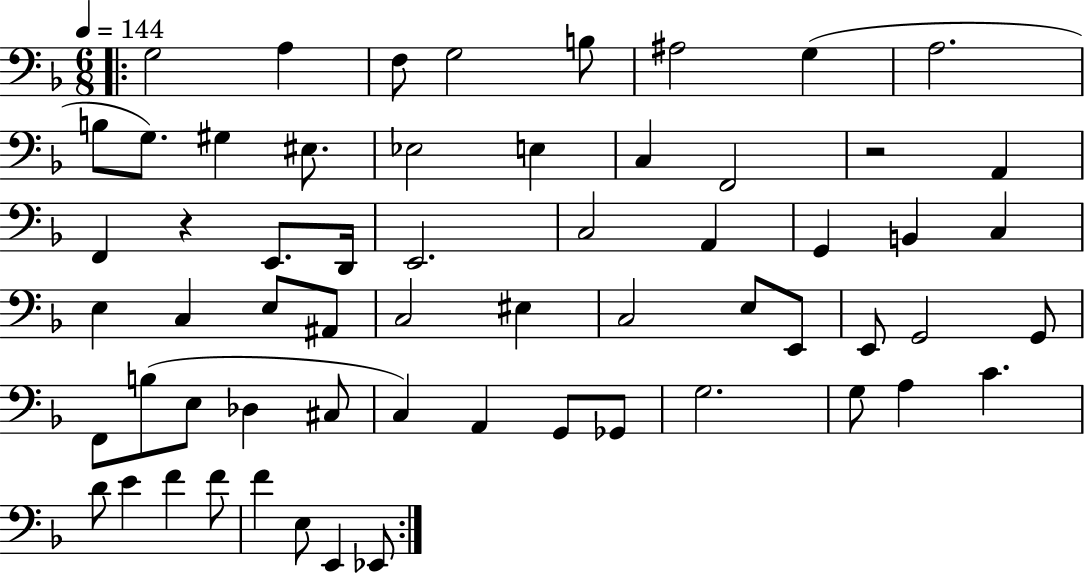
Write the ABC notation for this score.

X:1
T:
M:6/8
L:1/8
Q:1/4=144
K:F clef=bass
|: G,4 A,2 | F, G,4 =B, | ^A,4 (G,2 | A,6 |
=B, G,3/2) ^G,2 ^E,3/2 | _E,4 =E,2 | C,2 F,,4 | z4 A,,2 |
F,,2 z2 E,,3/2 D,,/2 | E,,6 | C,4 A,,2 | G,,2 =B,,2 C,2 |
E,2 C,2 E, ^A,, | C,4 ^E,2 | C,4 E, E,, | E,, G,,4 G,, |
F,, (=B, E, _D,2 ^C, | C,2) A,,2 G,, _G,, | G,6 | G, A,2 C3 |
D E2 F2 F | F2 E, E,,2 _E,, :|